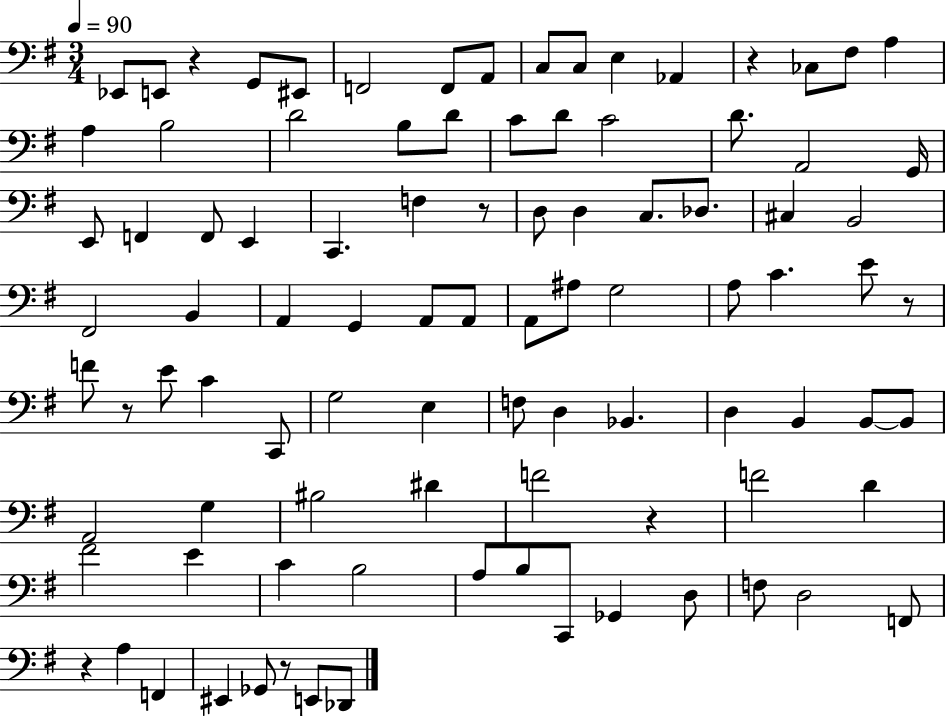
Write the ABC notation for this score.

X:1
T:
M:3/4
L:1/8
Q:1/4=90
K:G clef=bass
_E,, =E,, z2 G,, ^E,, | =F,,4 =F,, A,, | C, C, E,2 _A,,2 | z2 _C, F, A,2 |
A,2 B,4 | D4 B, D | C D C4 | D3/2 A,,4 G,,/2 |
E,, =F,,2 =F,, E,,2 | C,,3 =F,2 z | D, D,2 C,3/2 _D,3/2 | ^C,2 B,,4 |
F,,4 B,,2 | A,,2 G,,2 A,, A,, | A,, ^A, G,4 | A, C3 E z |
=F z E C2 C,, | G,4 E,2 | =F, D,2 _B,,3 | D,2 B,,2 B,,- B,, |
A,,4 G,2 | ^B,4 ^D2 | =F4 z2 | =F4 D2 |
F4 E2 | C2 B,4 | A, B, C,, _G,,2 D, | =F, D,4 =F,, |
z2 A,2 =F,,2 | ^E,,2 _G,, z =E,, _D,, |]